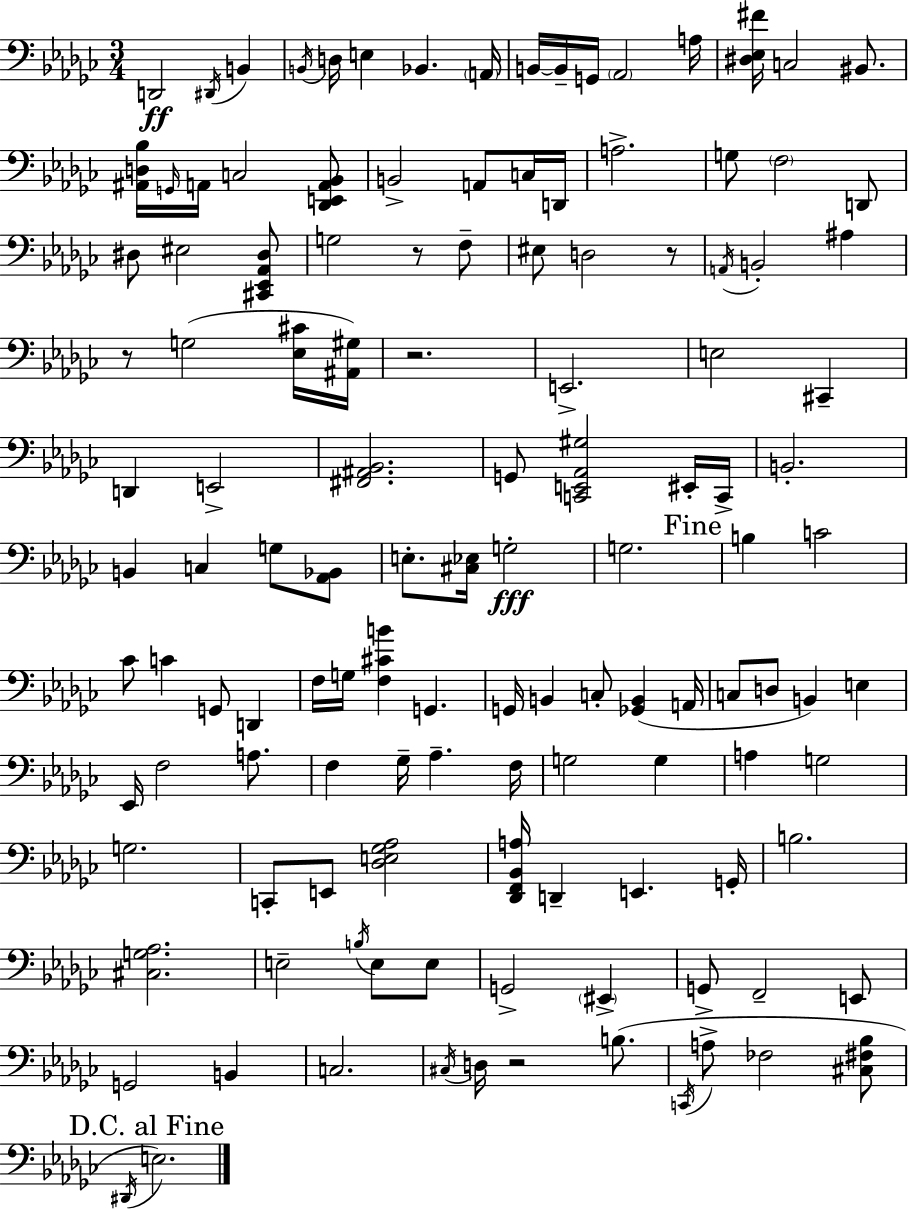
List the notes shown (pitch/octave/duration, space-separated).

D2/h {D#2/s} B2/q {B2/s} D3/s E3/q Bb2/q. A2/s B2/s B2/s G2/s Ab2/h A3/s [D#3,Eb3,F#4]/s C3/h B#2/e. [A#2,D3,Bb3]/s {G2/s} A2/s C3/h [Db2,E2,A2,Bb2]/e B2/h A2/e C3/s D2/s A3/h. G3/e F3/h D2/e D#3/e E#3/h [C#2,Eb2,Ab2,D#3]/e G3/h R/e F3/e E#3/e D3/h R/e {A2/s} B2/h A#3/q R/e G3/h [Eb3,C#4]/s [A#2,G#3]/s R/h. E2/h. E3/h C#2/q D2/q E2/h [F#2,A#2,Bb2]/h. G2/e [C2,E2,Ab2,G#3]/h E#2/s C2/s B2/h. B2/q C3/q G3/e [Ab2,Bb2]/e E3/e. [C#3,Eb3]/s G3/h G3/h. B3/q C4/h Cb4/e C4/q G2/e D2/q F3/s G3/s [F3,C#4,B4]/q G2/q. G2/s B2/q C3/e [Gb2,B2]/q A2/s C3/e D3/e B2/q E3/q Eb2/s F3/h A3/e. F3/q Gb3/s Ab3/q. F3/s G3/h G3/q A3/q G3/h G3/h. C2/e E2/e [Db3,E3,Gb3,Ab3]/h [Db2,F2,Bb2,A3]/s D2/q E2/q. G2/s B3/h. [C#3,G3,Ab3]/h. E3/h {B3/s} E3/e E3/e G2/h E#2/q G2/e F2/h E2/e G2/h B2/q C3/h. {C#3/s} D3/s R/h B3/e. {C2/s} A3/e Fb3/h [C#3,F#3,Bb3]/e {D#2/s} E3/h.